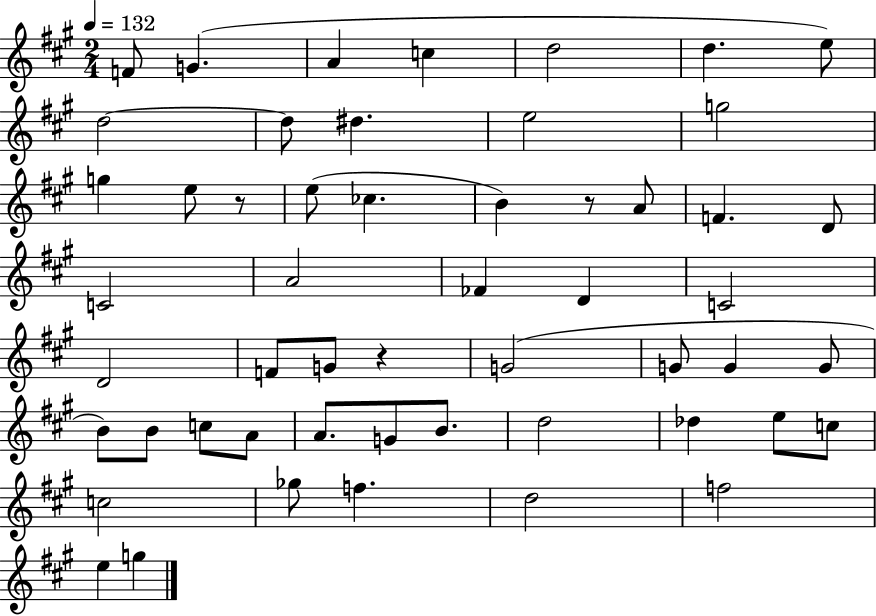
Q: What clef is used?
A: treble